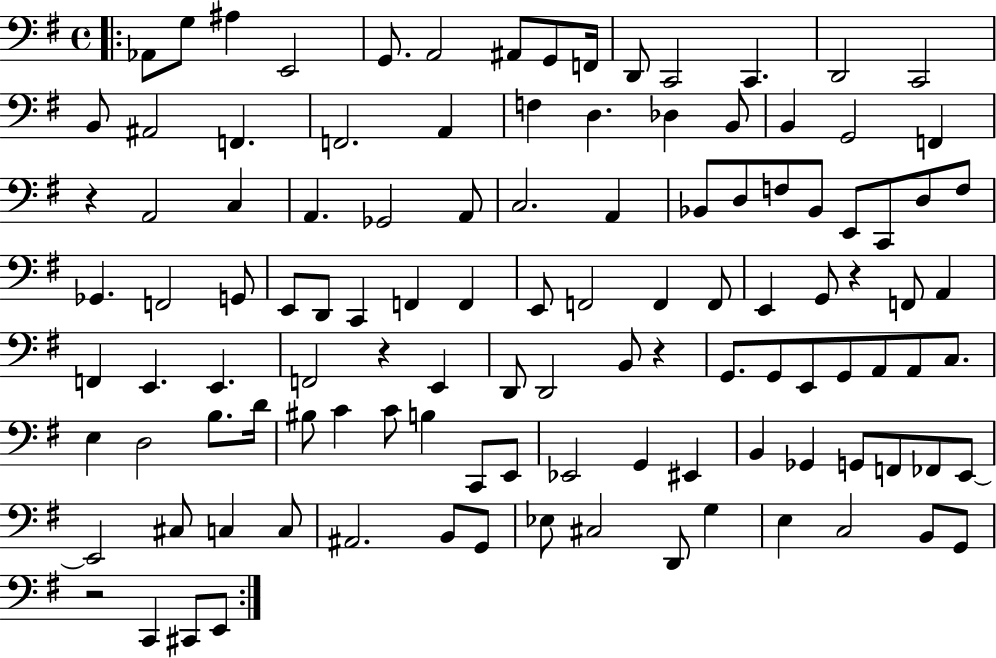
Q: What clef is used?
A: bass